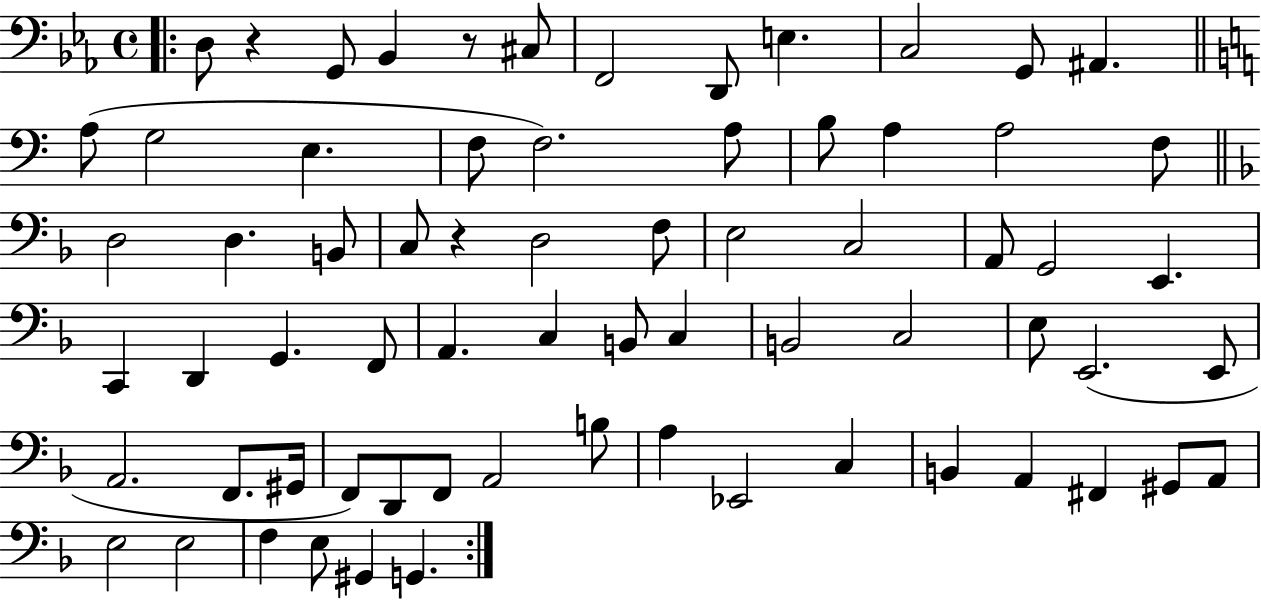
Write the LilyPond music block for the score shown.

{
  \clef bass
  \time 4/4
  \defaultTimeSignature
  \key ees \major
  \repeat volta 2 { \bar ".|:" d8 r4 g,8 bes,4 r8 cis8 | f,2 d,8 e4. | c2 g,8 ais,4. | \bar "||" \break \key c \major a8( g2 e4. | f8 f2.) a8 | b8 a4 a2 f8 | \bar "||" \break \key f \major d2 d4. b,8 | c8 r4 d2 f8 | e2 c2 | a,8 g,2 e,4. | \break c,4 d,4 g,4. f,8 | a,4. c4 b,8 c4 | b,2 c2 | e8 e,2.( e,8 | \break a,2. f,8. gis,16 | f,8) d,8 f,8 a,2 b8 | a4 ees,2 c4 | b,4 a,4 fis,4 gis,8 a,8 | \break e2 e2 | f4 e8 gis,4 g,4. | }
}